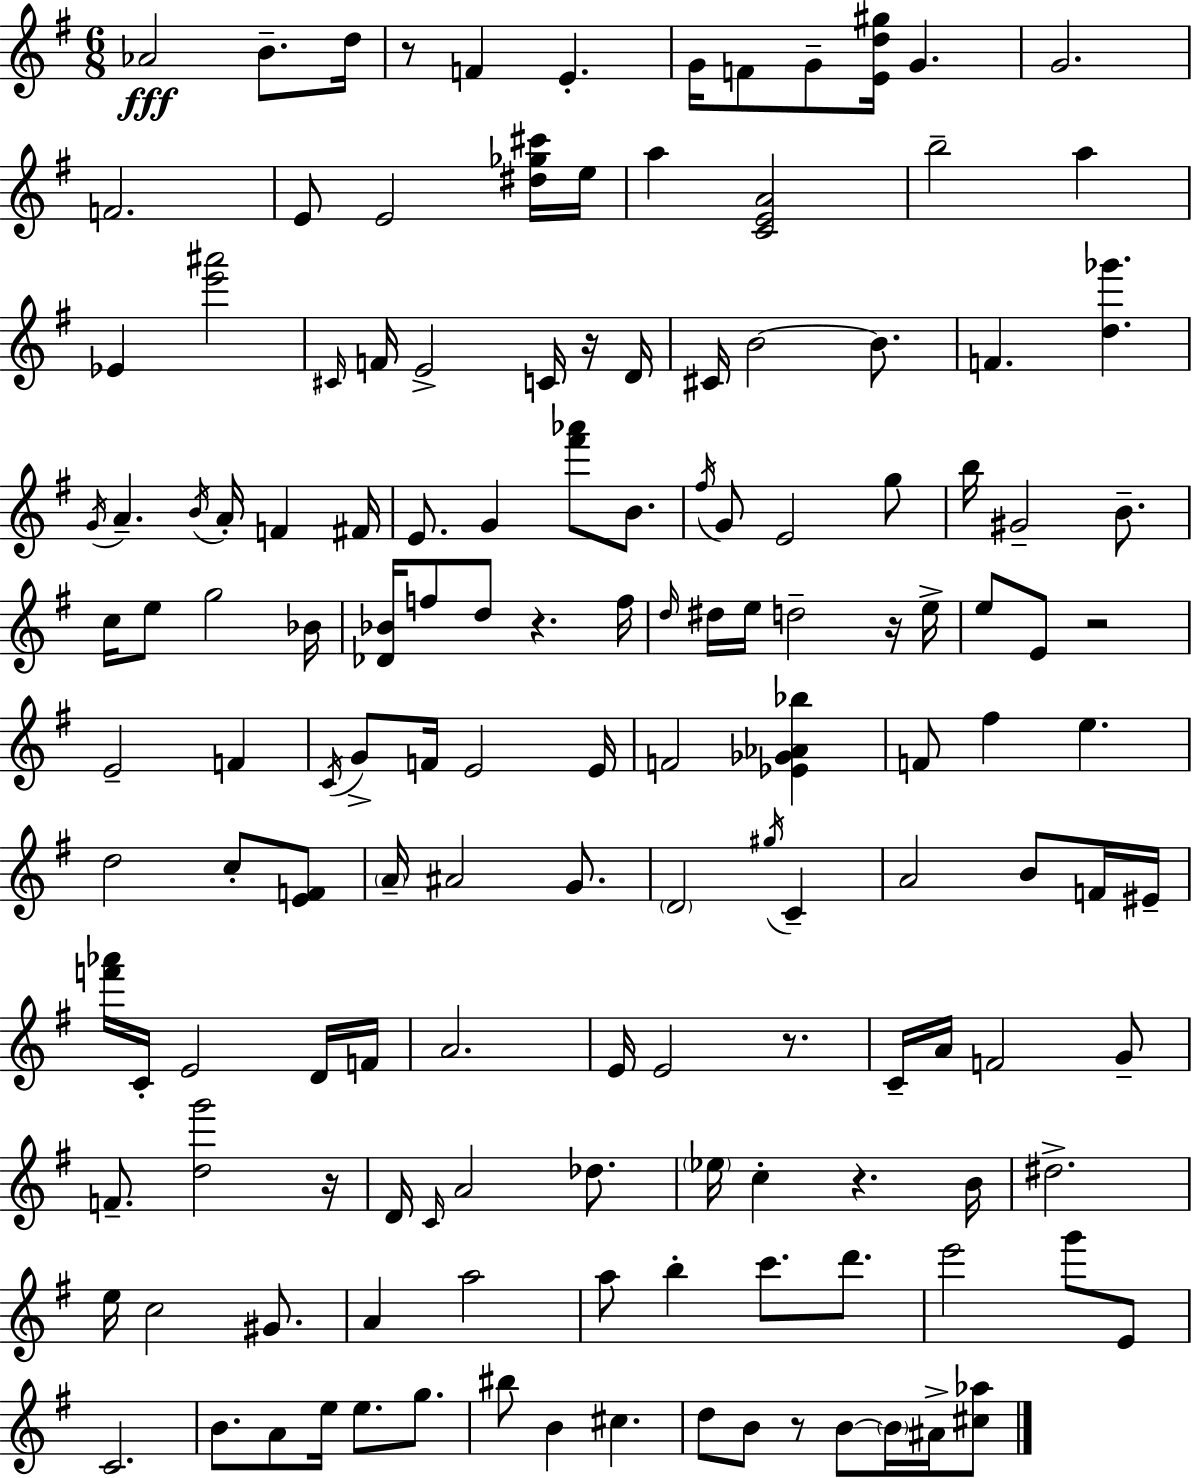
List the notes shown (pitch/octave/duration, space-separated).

Ab4/h B4/e. D5/s R/e F4/q E4/q. G4/s F4/e G4/e [E4,D5,G#5]/s G4/q. G4/h. F4/h. E4/e E4/h [D#5,Gb5,C#6]/s E5/s A5/q [C4,E4,A4]/h B5/h A5/q Eb4/q [E6,A#6]/h {C#4/s} F4/s E4/h C4/s R/s D4/s C#4/s B4/h B4/e. F4/q. [D5,Gb6]/q. {G4/s} A4/q. {B4/s} A4/s F4/q F#4/s E4/e. G4/q [F#6,Ab6]/e B4/e. {F#5/s} G4/e E4/h G5/e B5/s G#4/h B4/e. C5/s E5/e G5/h Bb4/s [Db4,Bb4]/s F5/e D5/e R/q. F5/s {D5/s} D#5/s E5/s D5/h R/s E5/s E5/e E4/e R/h E4/h F4/q {C4/s} G4/e F4/s E4/h E4/s F4/h [Eb4,Gb4,Ab4,Bb5]/q F4/e F#5/q E5/q. D5/h C5/e [E4,F4]/e A4/s A#4/h G4/e. D4/h {G#5/s} C4/q A4/h B4/e F4/s E#4/s [F6,Ab6]/s C4/s E4/h D4/s F4/s A4/h. E4/s E4/h R/e. C4/s A4/s F4/h G4/e F4/e. [D5,G6]/h R/s D4/s {C4/s} A4/h Db5/e. Eb5/s C5/q R/q. B4/s D#5/h. E5/s C5/h G#4/e. A4/q A5/h A5/e B5/q C6/e. D6/e. E6/h G6/e E4/e C4/h. B4/e. A4/e E5/s E5/e. G5/e. B#5/e B4/q C#5/q. D5/e B4/e R/e B4/e B4/s A#4/s [C#5,Ab5]/e